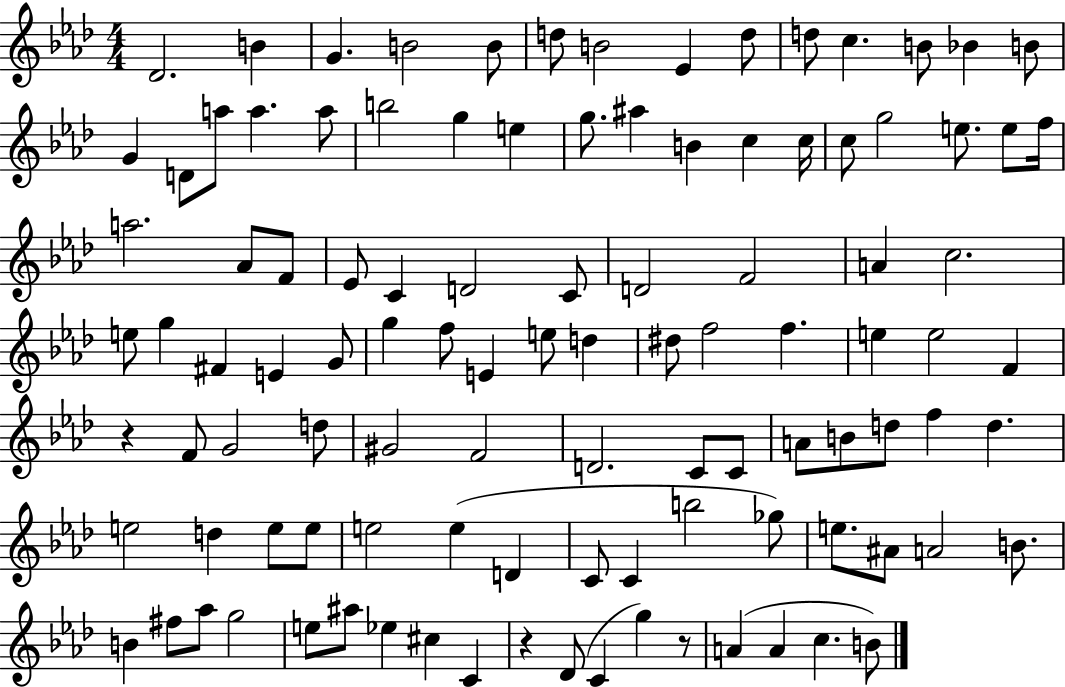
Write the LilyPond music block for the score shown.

{
  \clef treble
  \numericTimeSignature
  \time 4/4
  \key aes \major
  des'2. b'4 | g'4. b'2 b'8 | d''8 b'2 ees'4 d''8 | d''8 c''4. b'8 bes'4 b'8 | \break g'4 d'8 a''8 a''4. a''8 | b''2 g''4 e''4 | g''8. ais''4 b'4 c''4 c''16 | c''8 g''2 e''8. e''8 f''16 | \break a''2. aes'8 f'8 | ees'8 c'4 d'2 c'8 | d'2 f'2 | a'4 c''2. | \break e''8 g''4 fis'4 e'4 g'8 | g''4 f''8 e'4 e''8 d''4 | dis''8 f''2 f''4. | e''4 e''2 f'4 | \break r4 f'8 g'2 d''8 | gis'2 f'2 | d'2. c'8 c'8 | a'8 b'8 d''8 f''4 d''4. | \break e''2 d''4 e''8 e''8 | e''2 e''4( d'4 | c'8 c'4 b''2 ges''8) | e''8. ais'8 a'2 b'8. | \break b'4 fis''8 aes''8 g''2 | e''8 ais''8 ees''4 cis''4 c'4 | r4 des'8( c'4 g''4) r8 | a'4( a'4 c''4. b'8) | \break \bar "|."
}